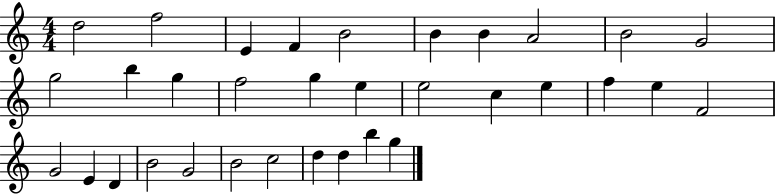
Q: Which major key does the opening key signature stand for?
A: C major